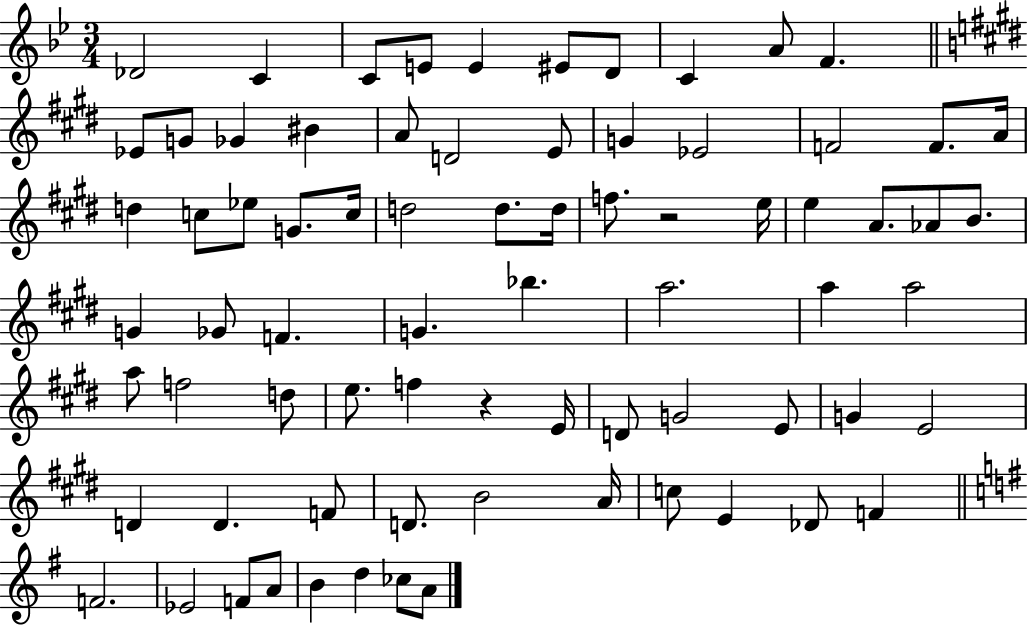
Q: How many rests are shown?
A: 2